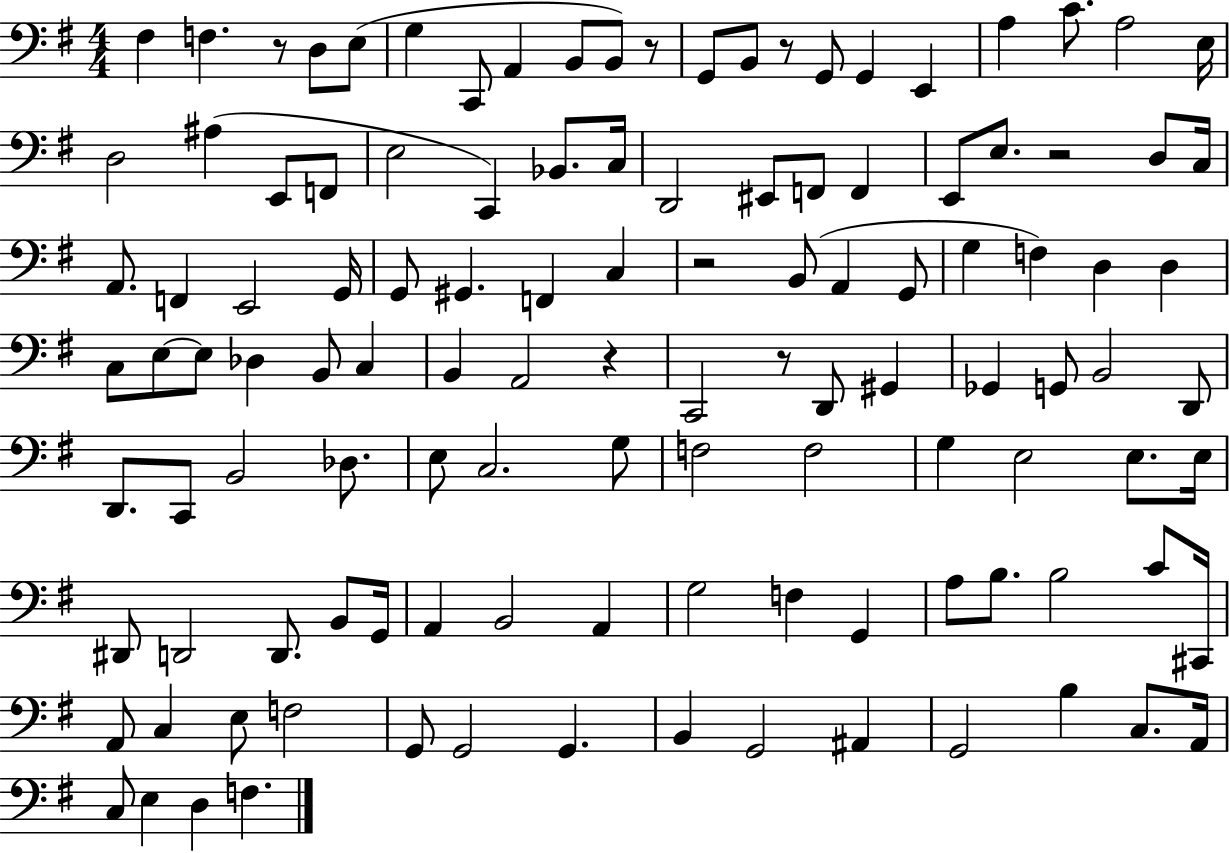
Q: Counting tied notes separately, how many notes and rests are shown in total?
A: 118